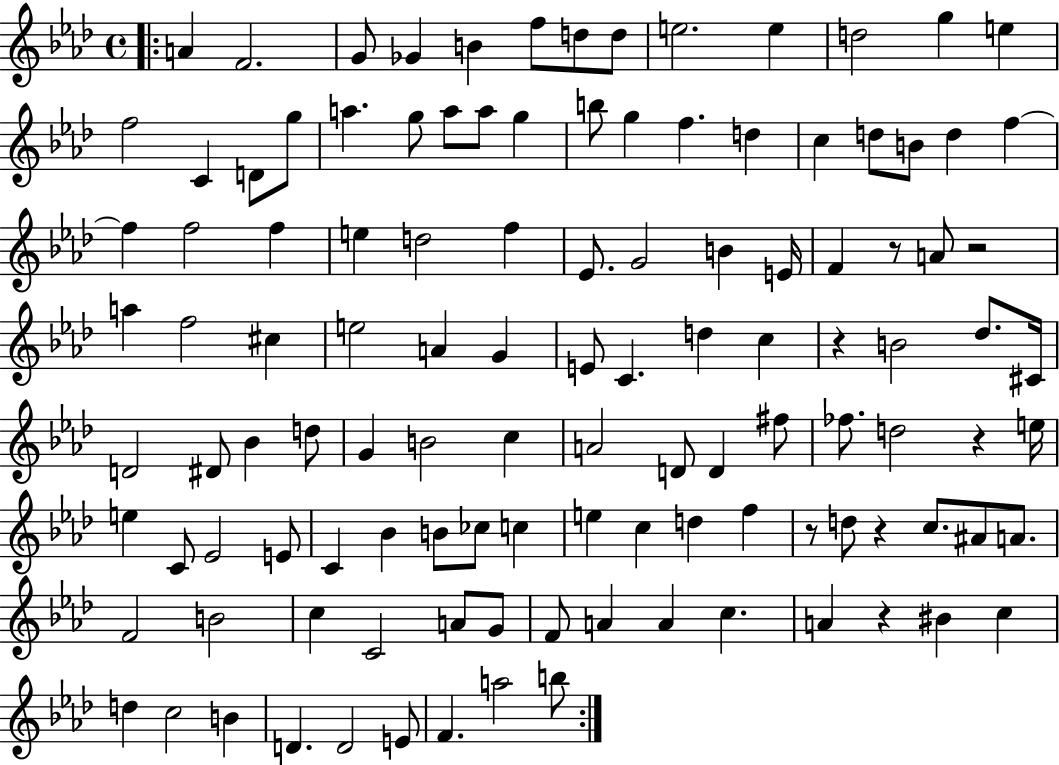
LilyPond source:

{
  \clef treble
  \time 4/4
  \defaultTimeSignature
  \key aes \major
  \repeat volta 2 { \bar ".|:" a'4 f'2. | g'8 ges'4 b'4 f''8 d''8 d''8 | e''2. e''4 | d''2 g''4 e''4 | \break f''2 c'4 d'8 g''8 | a''4. g''8 a''8 a''8 g''4 | b''8 g''4 f''4. d''4 | c''4 d''8 b'8 d''4 f''4~ | \break f''4 f''2 f''4 | e''4 d''2 f''4 | ees'8. g'2 b'4 e'16 | f'4 r8 a'8 r2 | \break a''4 f''2 cis''4 | e''2 a'4 g'4 | e'8 c'4. d''4 c''4 | r4 b'2 des''8. cis'16 | \break d'2 dis'8 bes'4 d''8 | g'4 b'2 c''4 | a'2 d'8 d'4 fis''8 | fes''8. d''2 r4 e''16 | \break e''4 c'8 ees'2 e'8 | c'4 bes'4 b'8 ces''8 c''4 | e''4 c''4 d''4 f''4 | r8 d''8 r4 c''8. ais'8 a'8. | \break f'2 b'2 | c''4 c'2 a'8 g'8 | f'8 a'4 a'4 c''4. | a'4 r4 bis'4 c''4 | \break d''4 c''2 b'4 | d'4. d'2 e'8 | f'4. a''2 b''8 | }
}